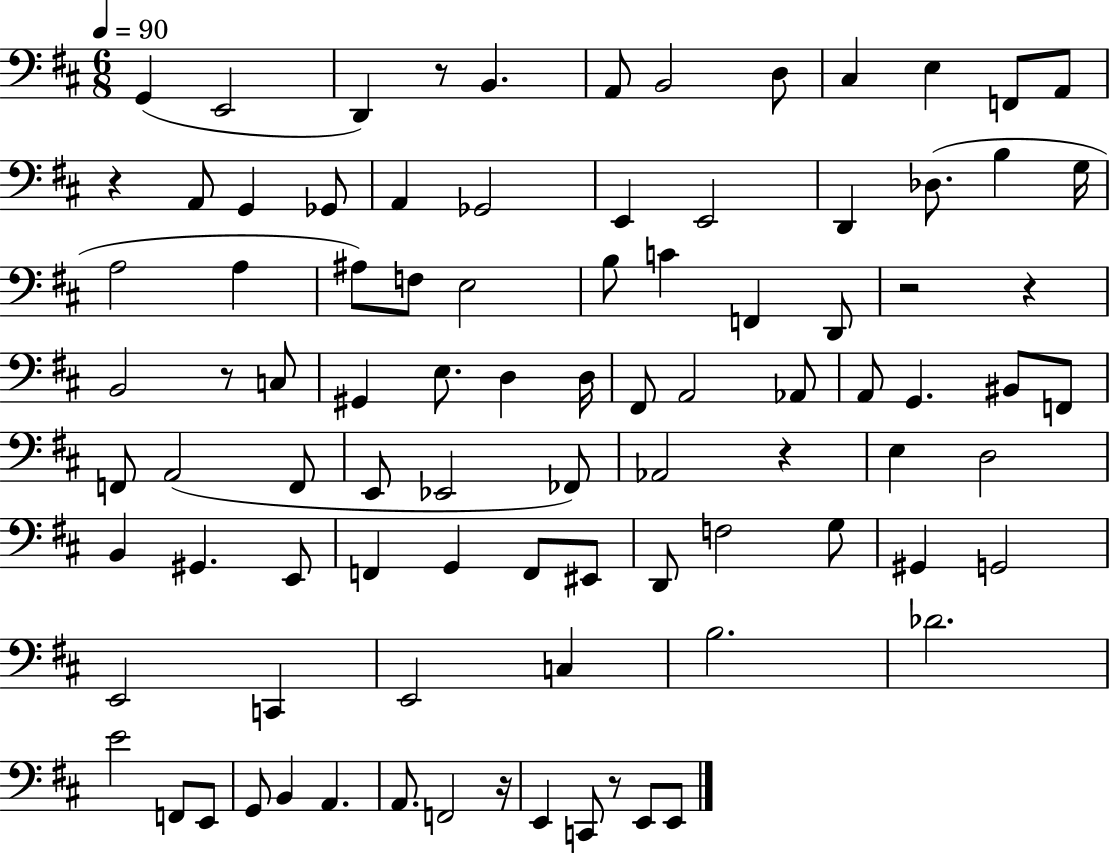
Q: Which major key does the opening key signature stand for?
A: D major